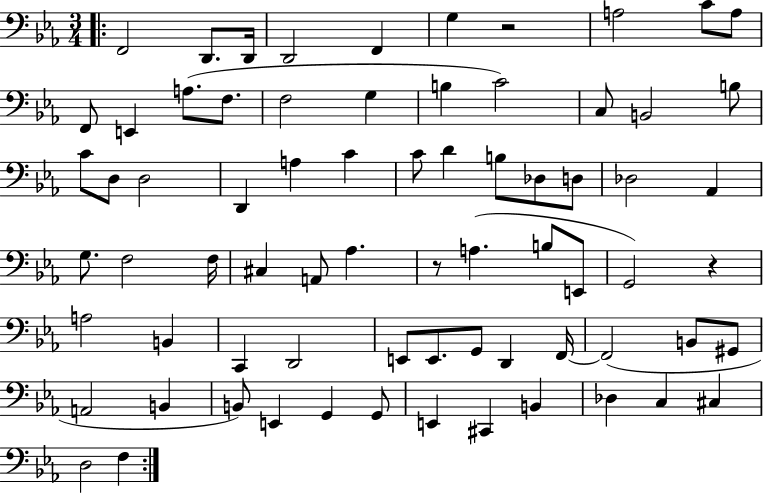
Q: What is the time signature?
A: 3/4